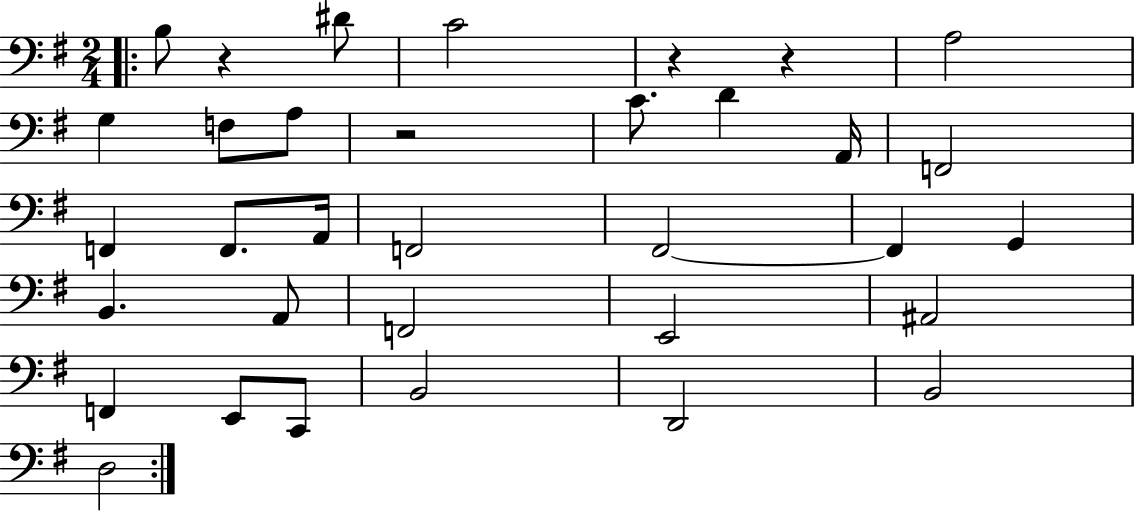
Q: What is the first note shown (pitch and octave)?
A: B3